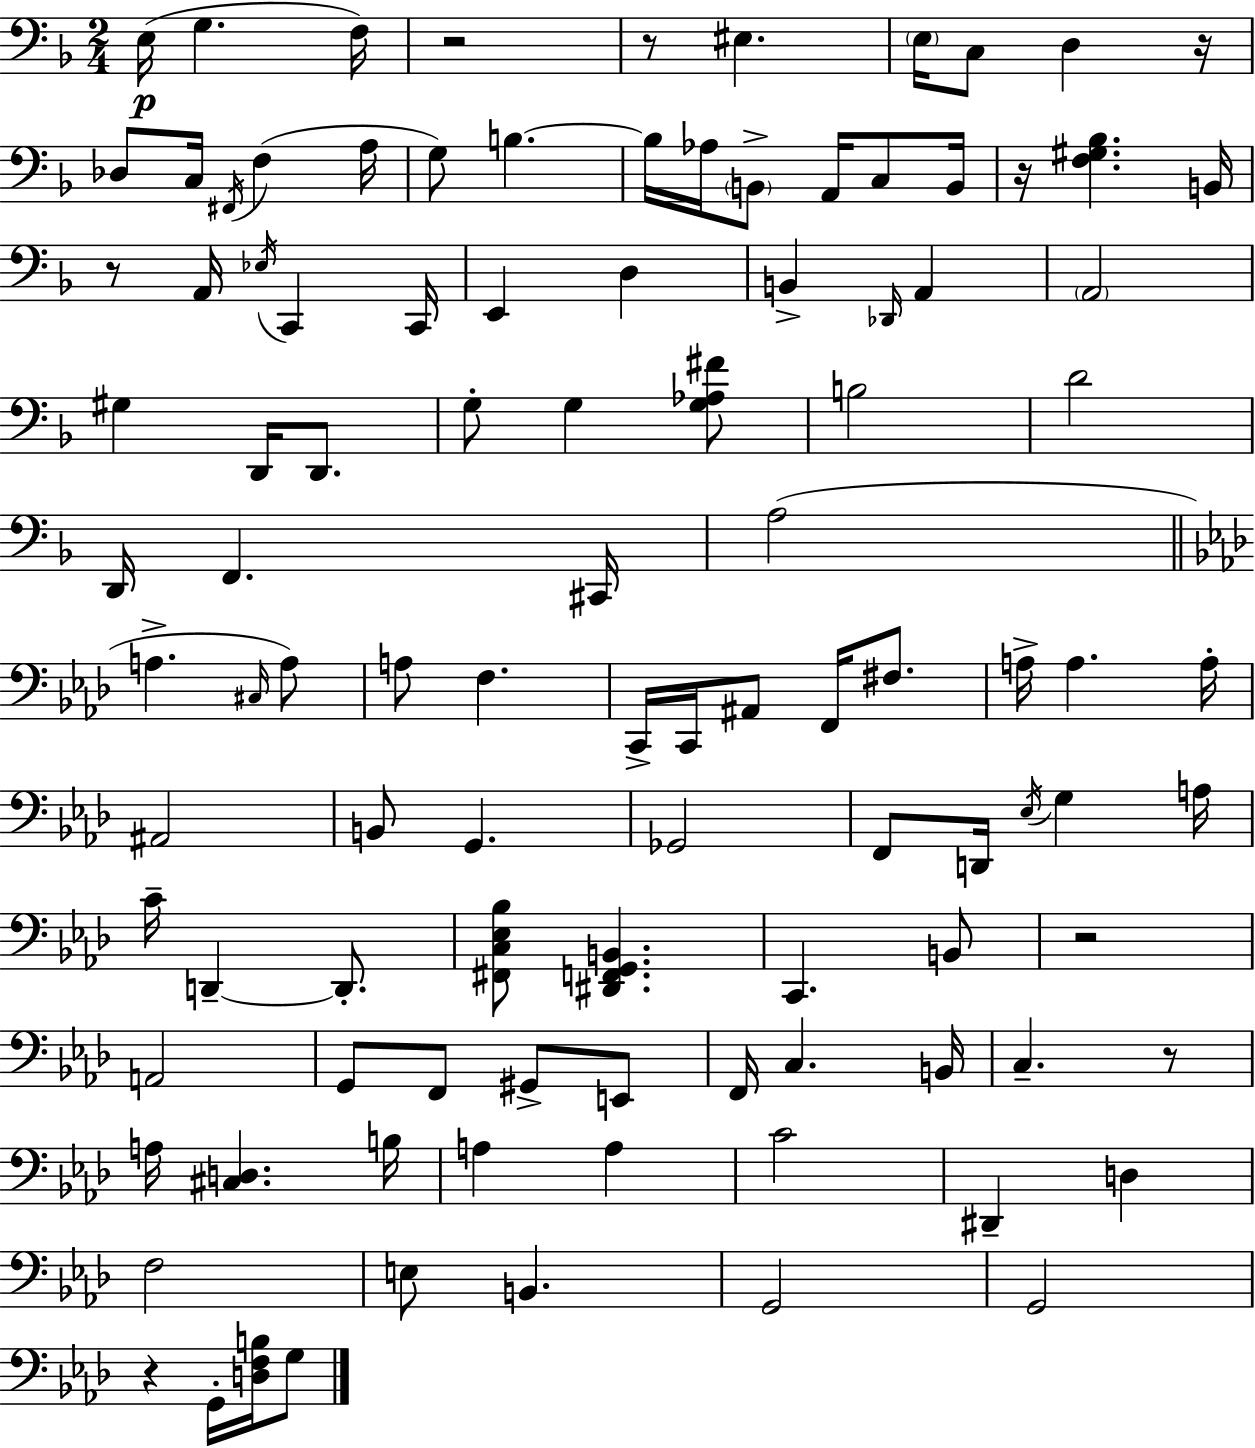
E3/s G3/q. F3/s R/h R/e E#3/q. E3/s C3/e D3/q R/s Db3/e C3/s {F#2/s} F3/q A3/s G3/e B3/q. B3/s Ab3/s B2/e A2/s C3/e B2/s R/s [F3,G#3,Bb3]/q. B2/s R/e A2/s {Eb3/s} C2/q C2/s E2/q D3/q B2/q {Db2/s} A2/q A2/h G#3/q D2/s D2/e. G3/e G3/q [G3,Ab3,F#4]/e B3/h D4/h D2/s F2/q. C#2/s A3/h A3/q. {C#3/s} A3/e A3/e F3/q. C2/s C2/s A#2/e F2/s F#3/e. A3/s A3/q. A3/s A#2/h B2/e G2/q. Gb2/h F2/e D2/s {Eb3/s} G3/q A3/s C4/s D2/q D2/e. [F#2,C3,Eb3,Bb3]/e [D#2,F2,G2,B2]/q. C2/q. B2/e R/h A2/h G2/e F2/e G#2/e E2/e F2/s C3/q. B2/s C3/q. R/e A3/s [C#3,D3]/q. B3/s A3/q A3/q C4/h D#2/q D3/q F3/h E3/e B2/q. G2/h G2/h R/q G2/s [D3,F3,B3]/s G3/e